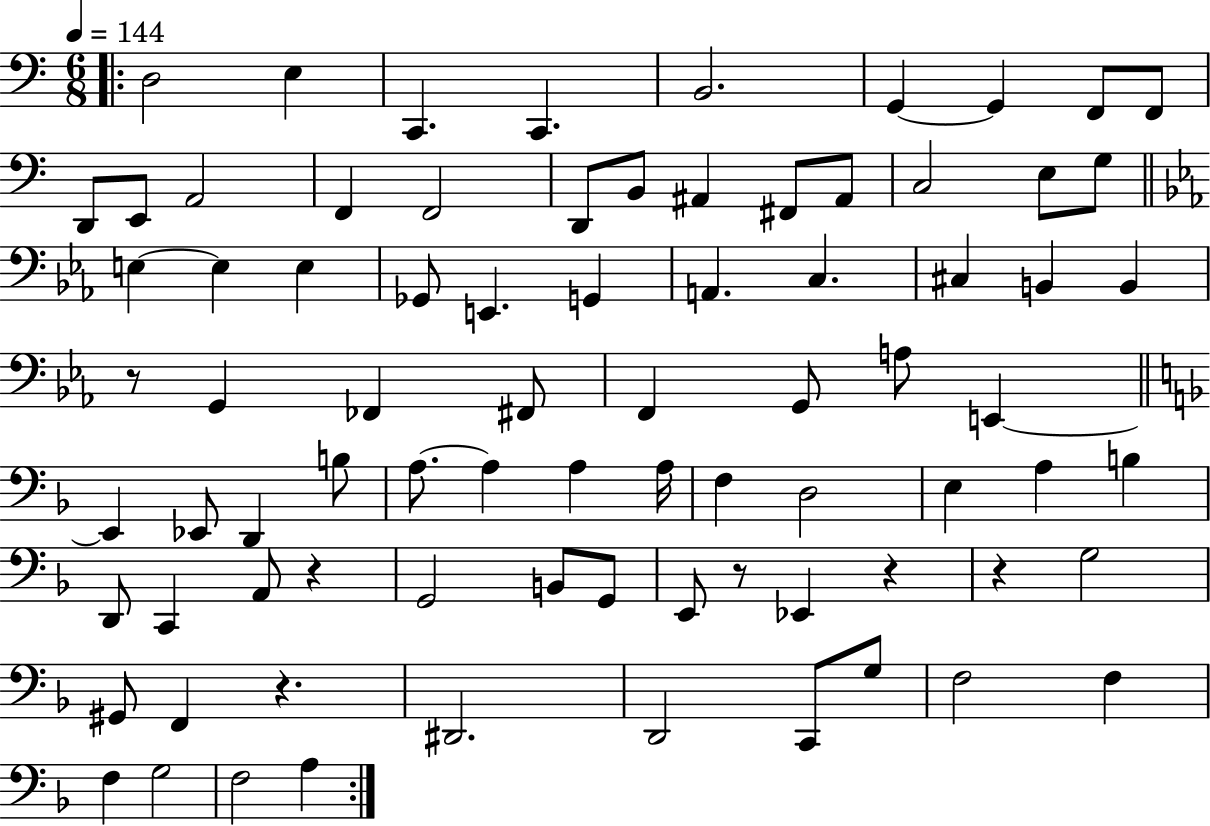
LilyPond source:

{
  \clef bass
  \numericTimeSignature
  \time 6/8
  \key c \major
  \tempo 4 = 144
  \repeat volta 2 { \bar ".|:" d2 e4 | c,4. c,4. | b,2. | g,4~ g,4 f,8 f,8 | \break d,8 e,8 a,2 | f,4 f,2 | d,8 b,8 ais,4 fis,8 ais,8 | c2 e8 g8 | \break \bar "||" \break \key ees \major e4~ e4 e4 | ges,8 e,4. g,4 | a,4. c4. | cis4 b,4 b,4 | \break r8 g,4 fes,4 fis,8 | f,4 g,8 a8 e,4~ | \bar "||" \break \key f \major e,4 ees,8 d,4 b8 | a8.~ a4 a4 a16 | f4 d2 | e4 a4 b4 | \break d,8 c,4 a,8 r4 | g,2 b,8 g,8 | e,8 r8 ees,4 r4 | r4 g2 | \break gis,8 f,4 r4. | dis,2. | d,2 c,8 g8 | f2 f4 | \break f4 g2 | f2 a4 | }
}